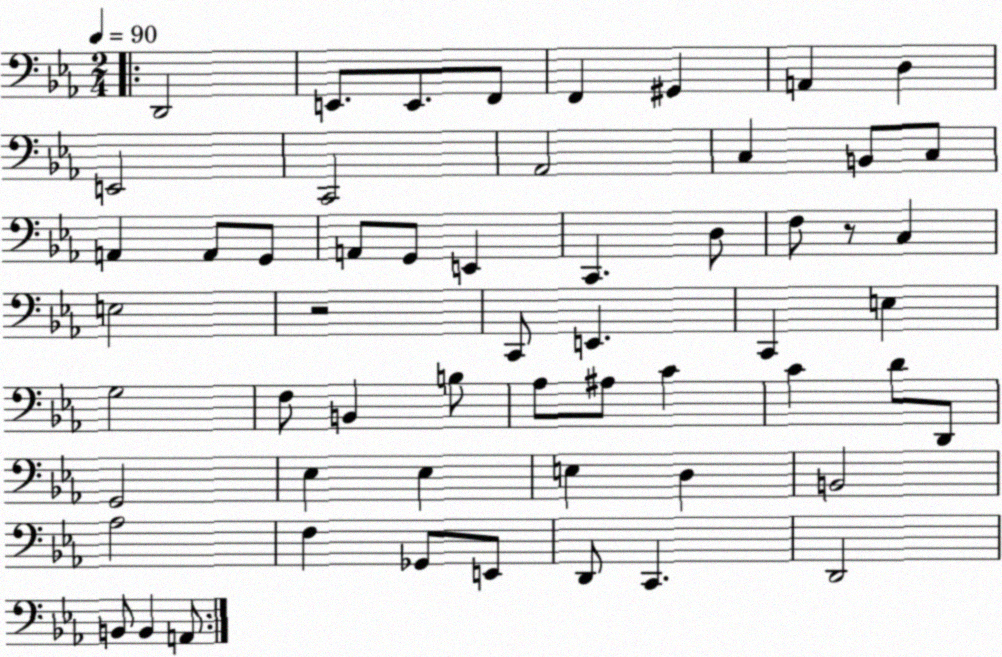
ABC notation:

X:1
T:
M:2/4
L:1/8
Q:1/4=90
K:Eb clef=bass
|: D,,4 | =E,,3/2 =E,,3/2 F,, | F,,2 ^G,,2 | =A,,2 D,2 |
=E,,4 | C,,4 | A,,4 | C,2 =B,, C, |
=A,,2 =A,, G,, | =A,, G,, =E,,2 | C,,3 D, | F, z C,2 |
=E,4 | z4 | C,, =E,,3 | C,,2 =E,2 |
G,4 | F, =B,,2 =B, | A, ^A, C2 | C2 D D,, |
G,,4 | E,2 E,2 | =E,2 D,2 | =B,,4 |
A,4 | F,2 _G,, =E,, | D,, C,,3 | D,,4 |
=B,, =B,,2 =A,, :|